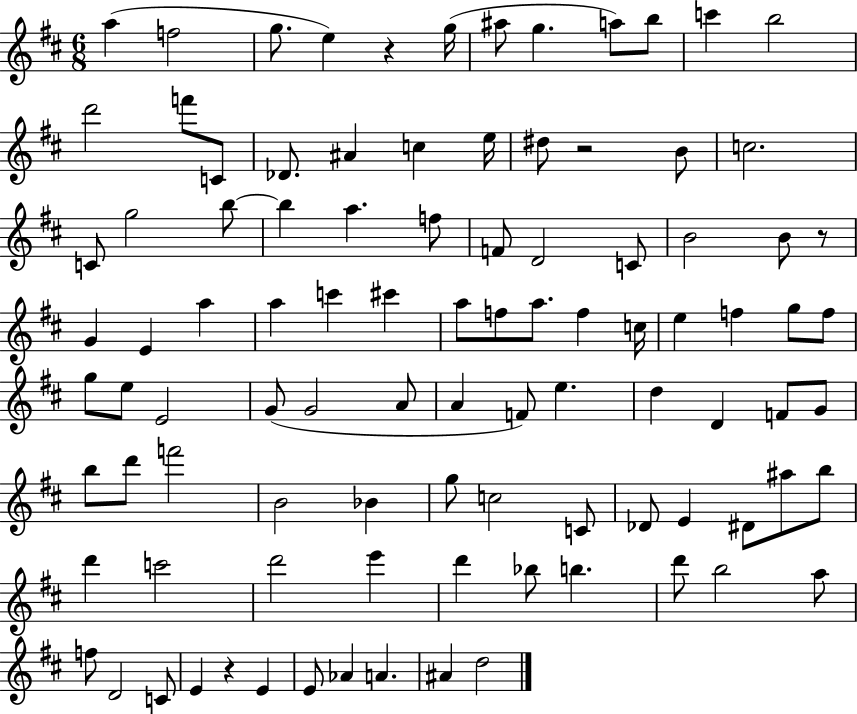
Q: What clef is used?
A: treble